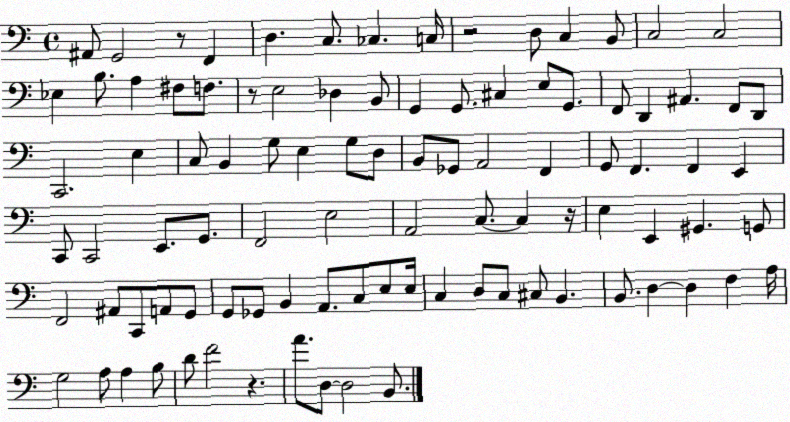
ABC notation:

X:1
T:
M:C
L:1/8
K:C clef=bass
^A,, G,,4 z F,,2 | D,3 C,3/2 _C,3 =C,/2 | z4 D, C,2 B,, | C,4 C,4 |
_E,2 B,3/2 A,2 ^F, =F,3/2 | z E,4 _D,2 B,, | G,,2 G,,3/2 ^C,2 E, G,,3/2 | F,, D,,2 ^A,,3 F,, D,, |
C,,6 E,2 | C, B,,2 G, E,2 G, D, | B,, _G,, A,,4 F,,2 | G,, F,,3 F,,2 E,,2 |
C,, C,,4 E,,3/2 G,,3/2 | F,,4 E,4 | A,,4 C,3/2- C,2 z/2 | E,2 E,,2 ^G,,3 =G,, |
F,,4 ^A,, C,, =A,, G,, | G,, _G,, B,,2 A,,3/2 C, E, E,/2 | C,2 D, C, ^C, B,,3 | B,,3/2 D,2- D,2 F,2 A,/2 |
G,4 A, A,2 B, | D F4 z3 | A3/2 D,- D,4 B,,3/2 |]